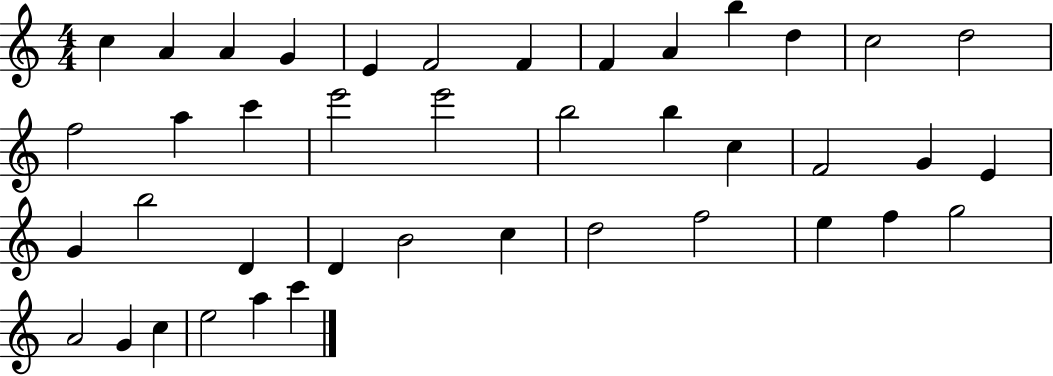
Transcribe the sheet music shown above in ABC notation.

X:1
T:
M:4/4
L:1/8
K:C
c2 A2 A2 G2 | E2 F4 F2 | F2 A2 b2 d2 | c4 d4 |
f4 a2 c'2 | e'4 e'4 | b4 b2 c2 | F4 G2 E2 |
G2 b4 D2 | D2 B4 c2 | d4 f4 | e2 f2 g4 |
A4 G2 c2 | e4 a2 c'2 |]